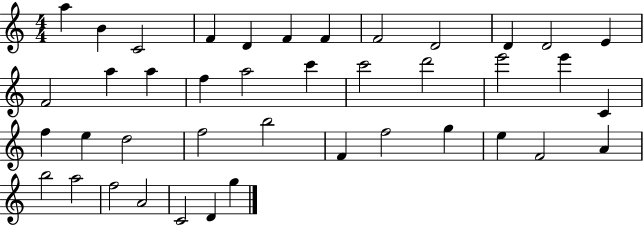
A5/q B4/q C4/h F4/q D4/q F4/q F4/q F4/h D4/h D4/q D4/h E4/q F4/h A5/q A5/q F5/q A5/h C6/q C6/h D6/h E6/h E6/q C4/q F5/q E5/q D5/h F5/h B5/h F4/q F5/h G5/q E5/q F4/h A4/q B5/h A5/h F5/h A4/h C4/h D4/q G5/q